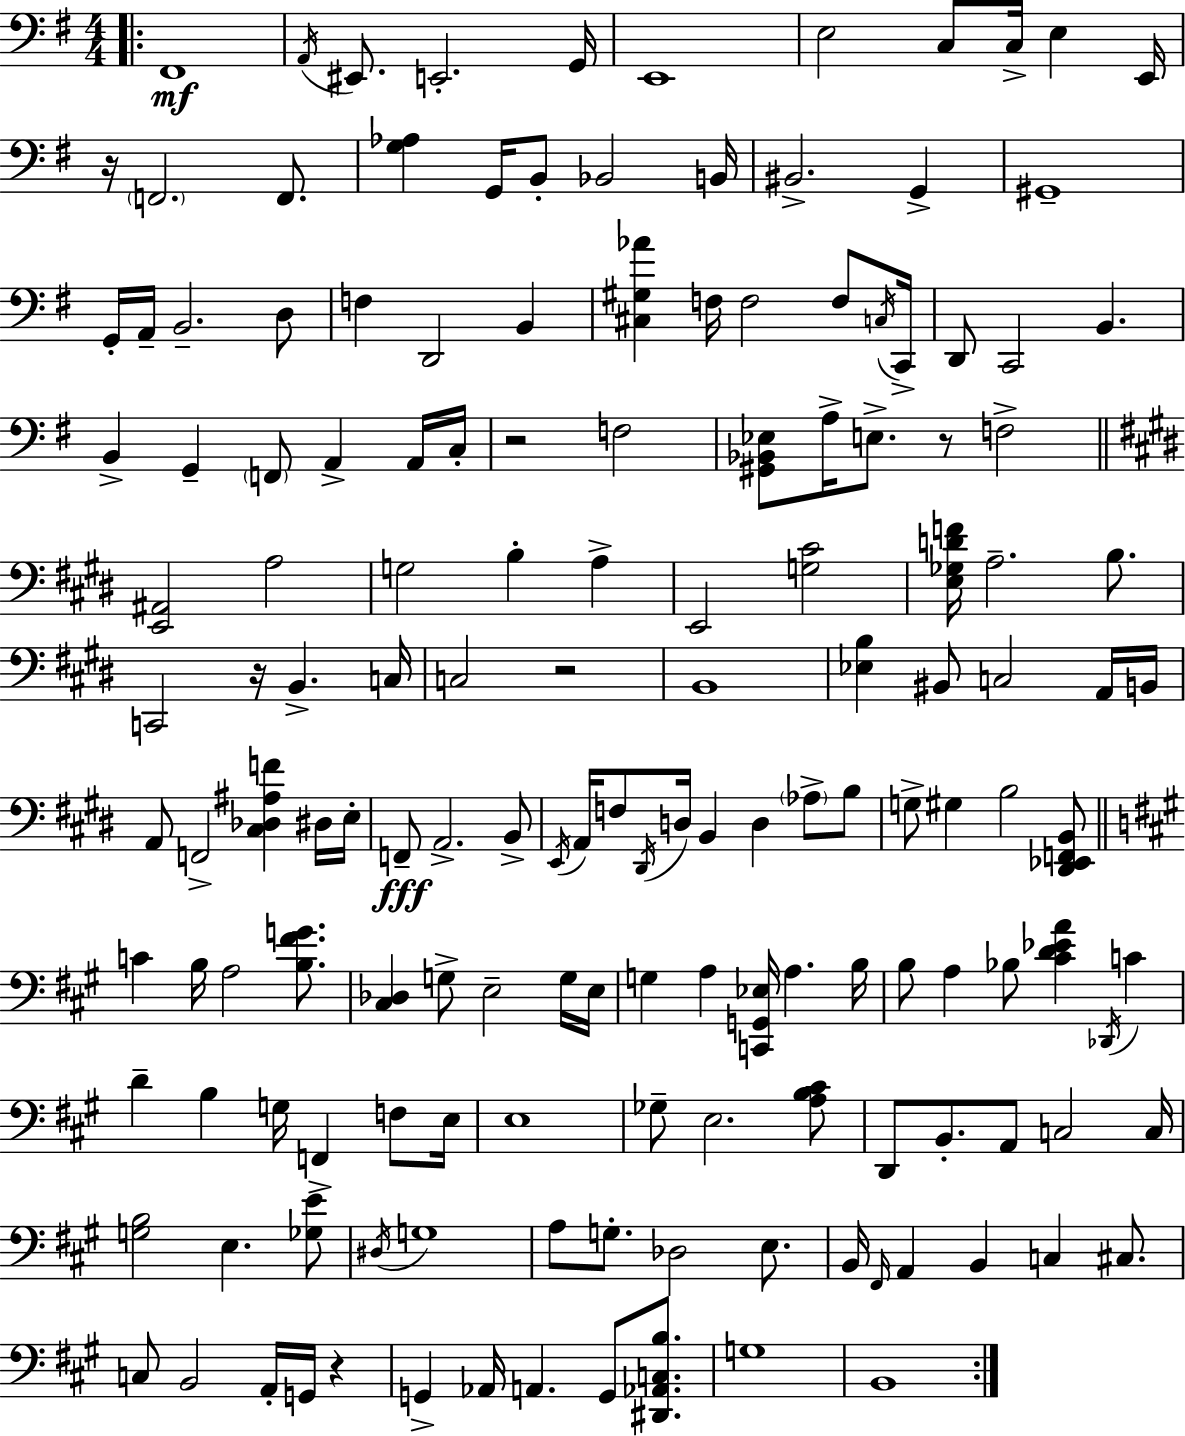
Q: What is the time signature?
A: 4/4